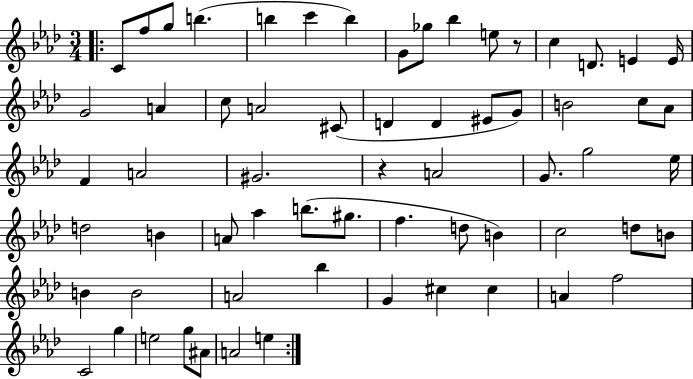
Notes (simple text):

C4/e F5/e G5/e B5/q. B5/q C6/q B5/q G4/e Gb5/e Bb5/q E5/e R/e C5/q D4/e. E4/q E4/s G4/h A4/q C5/e A4/h C#4/e D4/q D4/q E#4/e G4/e B4/h C5/e Ab4/e F4/q A4/h G#4/h. R/q A4/h G4/e. G5/h Eb5/s D5/h B4/q A4/e Ab5/q B5/e. G#5/e. F5/q. D5/e B4/q C5/h D5/e B4/e B4/q B4/h A4/h Bb5/q G4/q C#5/q C#5/q A4/q F5/h C4/h G5/q E5/h G5/e A#4/e A4/h E5/q